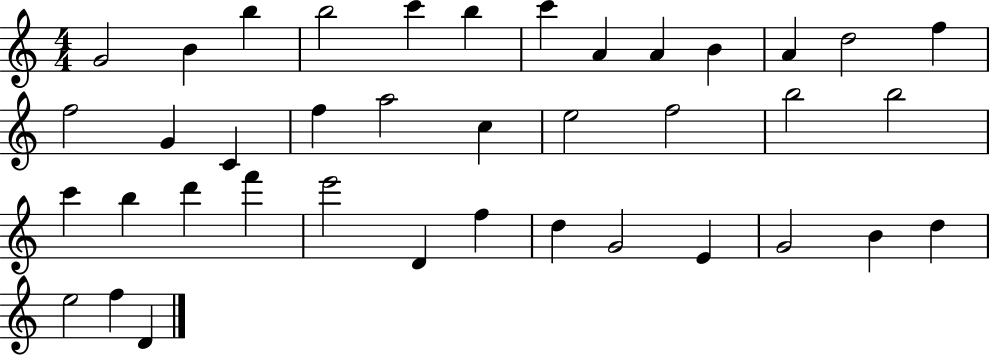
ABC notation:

X:1
T:
M:4/4
L:1/8
K:C
G4 B2 b2 | b4 c'2 b2 | c'2 A2 A2 B2 | A2 d4 f2 |
f4 G2 C2 | f2 a4 c2 | e4 f4 | b4 b4 |
c'2 b2 d'2 f'2 | e'4 D2 f2 | d2 G4 E2 | G4 B2 d2 |
e4 f2 D2 |]